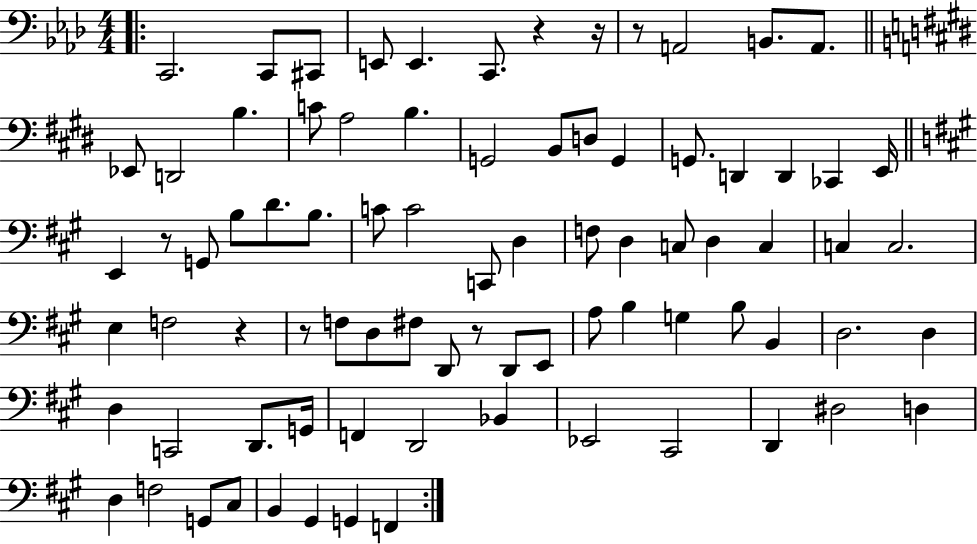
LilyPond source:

{
  \clef bass
  \numericTimeSignature
  \time 4/4
  \key aes \major
  \repeat volta 2 { \bar ".|:" c,2. c,8 cis,8 | e,8 e,4. c,8. r4 r16 | r8 a,2 b,8. a,8. | \bar "||" \break \key e \major ees,8 d,2 b4. | c'8 a2 b4. | g,2 b,8 d8 g,4 | g,8. d,4 d,4 ces,4 e,16 | \break \bar "||" \break \key a \major e,4 r8 g,8 b8 d'8. b8. | c'8 c'2 c,8 d4 | f8 d4 c8 d4 c4 | c4 c2. | \break e4 f2 r4 | r8 f8 d8 fis8 d,8 r8 d,8 e,8 | a8 b4 g4 b8 b,4 | d2. d4 | \break d4 c,2 d,8. g,16 | f,4 d,2 bes,4 | ees,2 cis,2 | d,4 dis2 d4 | \break d4 f2 g,8 cis8 | b,4 gis,4 g,4 f,4 | }
}